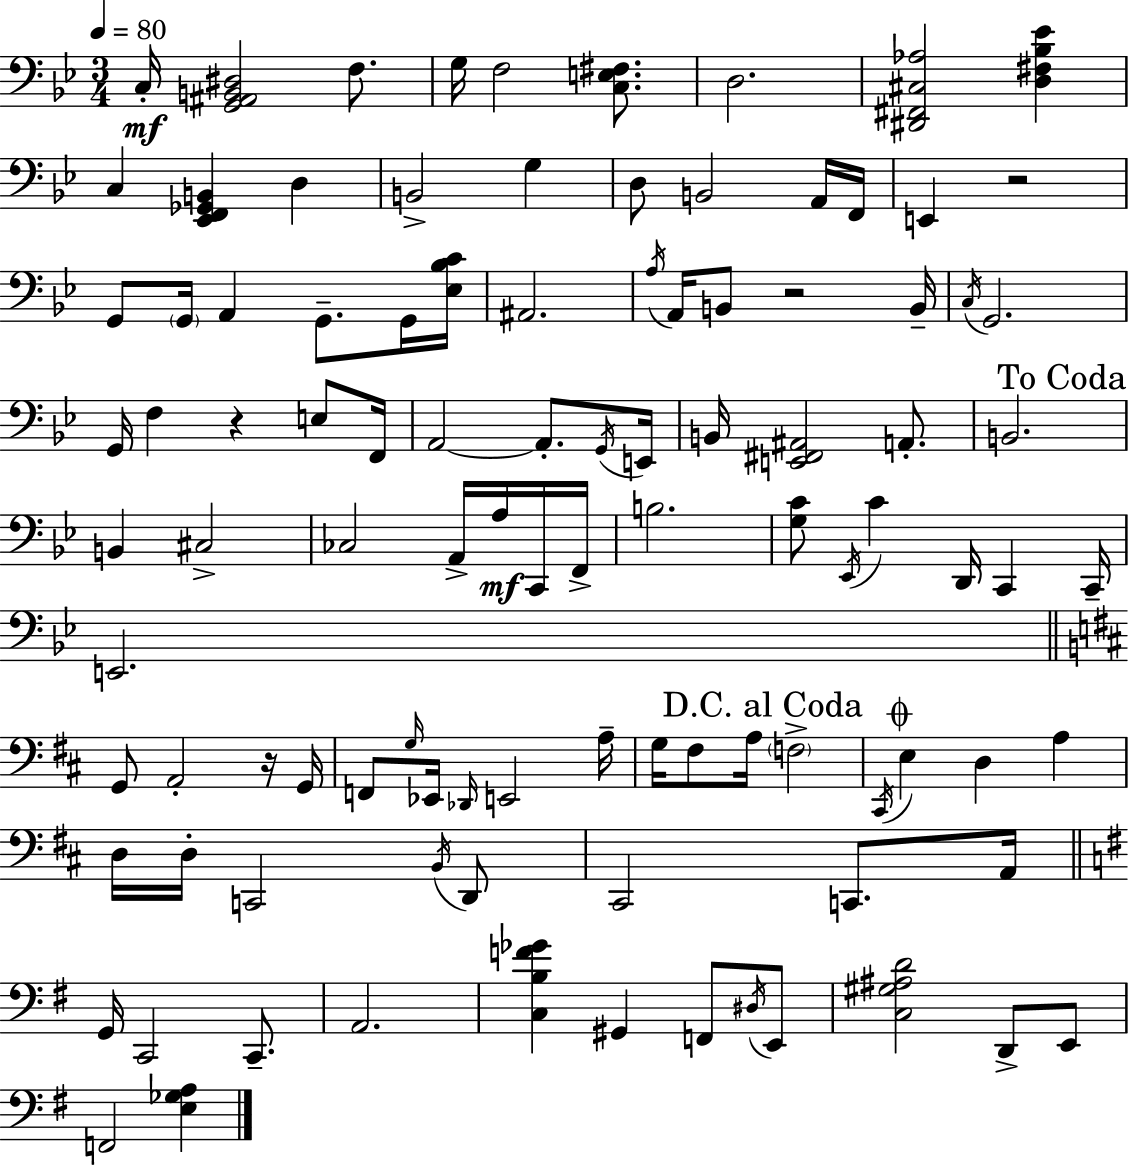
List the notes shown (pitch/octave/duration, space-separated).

C3/s [G2,A#2,B2,D#3]/h F3/e. G3/s F3/h [C3,E3,F#3]/e. D3/h. [D#2,F#2,C#3,Ab3]/h [D3,F#3,Bb3,Eb4]/q C3/q [Eb2,F2,Gb2,B2]/q D3/q B2/h G3/q D3/e B2/h A2/s F2/s E2/q R/h G2/e G2/s A2/q G2/e. G2/s [Eb3,Bb3,C4]/s A#2/h. {A3/s} A2/s B2/e R/h B2/s {C3/s} G2/h. G2/s F3/q R/q E3/e F2/s A2/h A2/e. {G2/s} E2/s B2/s [E2,F#2,A#2]/h A2/e. B2/h. B2/q C#3/h Cb3/h A2/s A3/s C2/s F2/s B3/h. [G3,C4]/e {Eb2/s} C4/q D2/s C2/q C2/s E2/h. G2/e A2/h R/s G2/s F2/e {G3/s} Eb2/s {Db2/s} E2/h A3/s G3/s F#3/e A3/s F3/h {C#2/s} E3/q D3/q A3/q D3/s D3/s C2/h {B2/s} D2/e C#2/h C2/e. A2/s G2/s C2/h C2/e. A2/h. [C3,B3,F4,Gb4]/q G#2/q F2/e {D#3/s} E2/e [C3,G#3,A#3,D4]/h D2/e E2/e F2/h [E3,Gb3,A3]/q